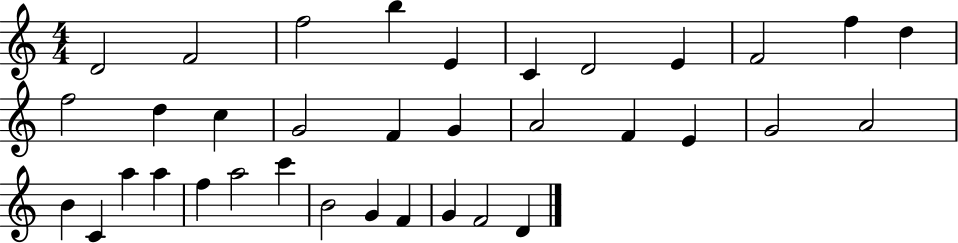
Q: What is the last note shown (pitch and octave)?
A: D4